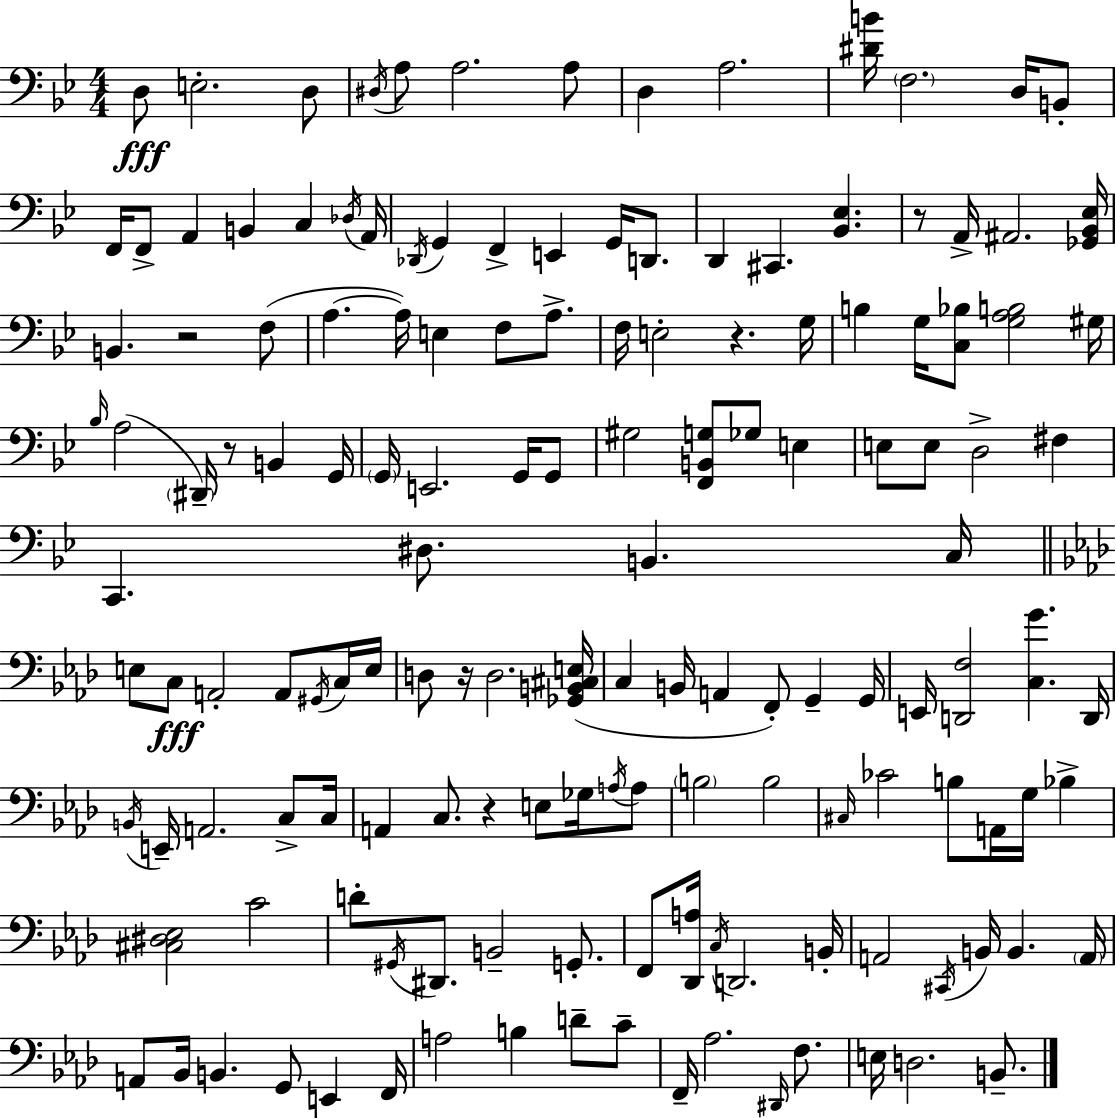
D3/e E3/h. D3/e {D#3/s} A3/e A3/h. A3/e D3/q A3/h. [D#4,B4]/s F3/h. D3/s B2/e F2/s F2/e A2/q B2/q C3/q {Db3/s} A2/s {Db2/s} G2/q F2/q E2/q G2/s D2/e. D2/q C#2/q. [Bb2,Eb3]/q. R/e A2/s A#2/h. [Gb2,Bb2,Eb3]/s B2/q. R/h F3/e A3/q. A3/s E3/q F3/e A3/e. F3/s E3/h R/q. G3/s B3/q G3/s [C3,Bb3]/e [G3,A3,B3]/h G#3/s {Bb3/s} A3/h D#2/s R/e B2/q G2/s G2/s E2/h. G2/s G2/e G#3/h [F2,B2,G3]/e Gb3/e E3/q E3/e E3/e D3/h F#3/q C2/q. D#3/e. B2/q. C3/s E3/e C3/e A2/h A2/e {G#2/s} C3/s E3/s D3/e R/s D3/h. [Gb2,B2,C#3,E3]/s C3/q B2/s A2/q F2/e G2/q G2/s E2/s [D2,F3]/h [C3,G4]/q. D2/s {B2/s} E2/s A2/h. C3/e C3/s A2/q C3/e. R/q E3/e Gb3/s {A3/s} A3/e B3/h B3/h {C#3/s} Cb4/h B3/e A2/s G3/s Bb3/q [C#3,D#3,Eb3]/h C4/h D4/e {G#2/s} D#2/e. B2/h G2/e. F2/e [Db2,A3]/s {C3/s} D2/h. B2/s A2/h {C#2/s} B2/s B2/q. A2/s A2/e Bb2/s B2/q. G2/e E2/q F2/s A3/h B3/q D4/e C4/e F2/s Ab3/h. {D#2/s} F3/e. E3/s D3/h. B2/e.